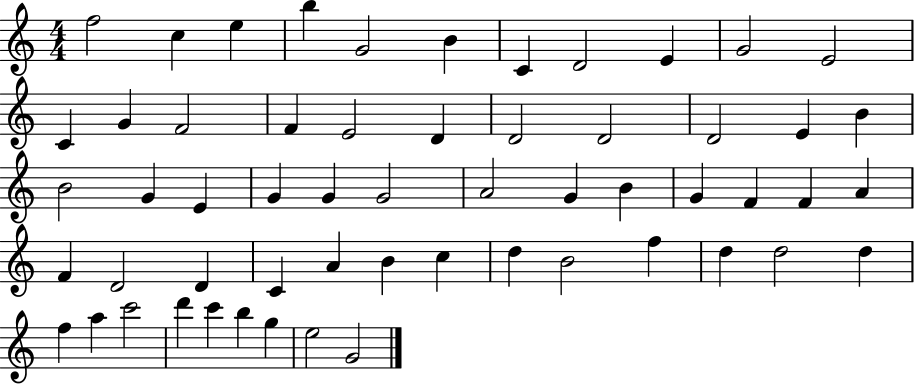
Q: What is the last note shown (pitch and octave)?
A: G4